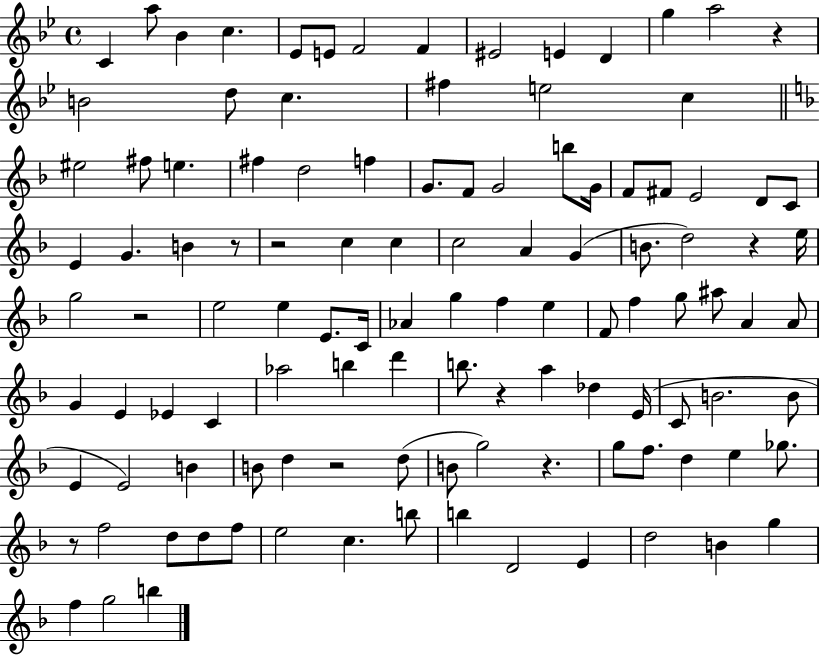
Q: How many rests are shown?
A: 9